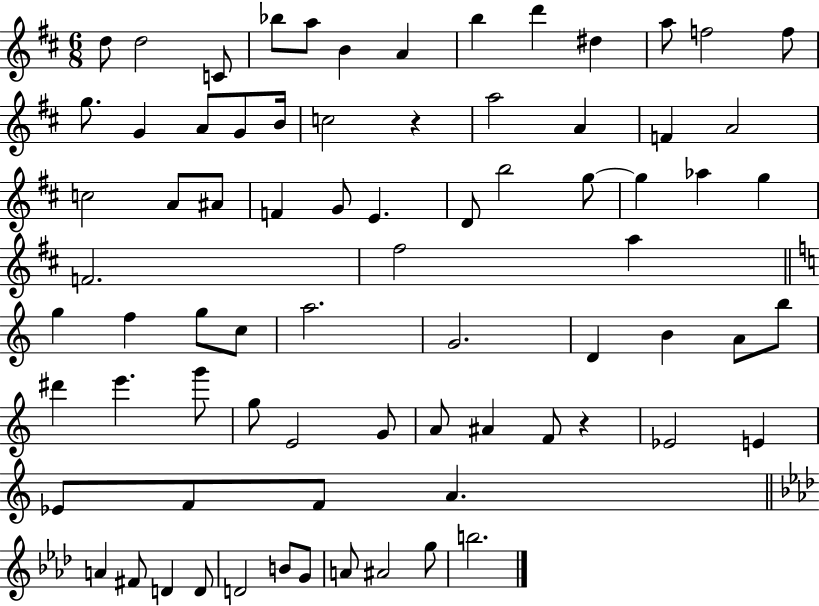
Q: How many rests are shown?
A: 2